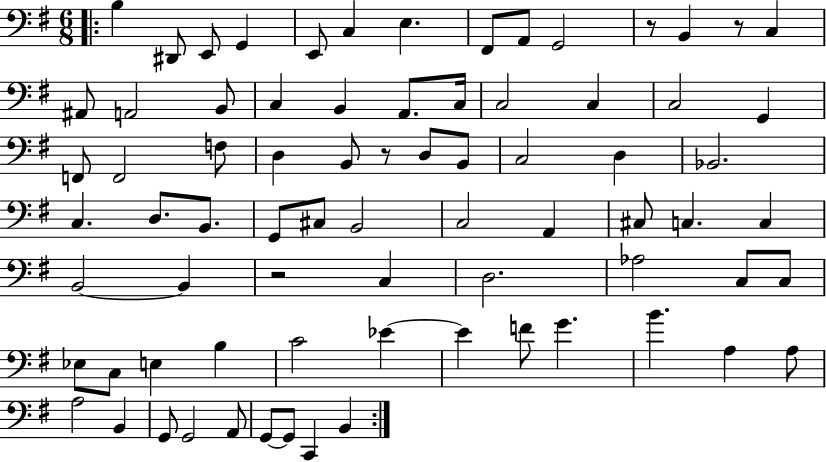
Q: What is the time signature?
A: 6/8